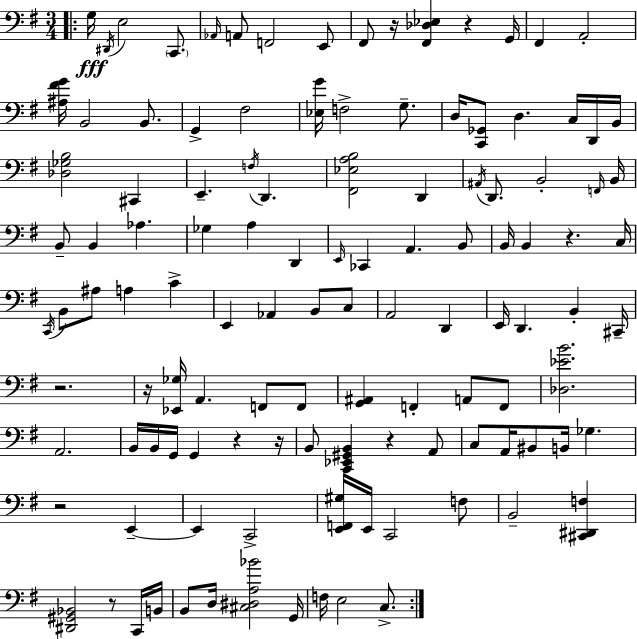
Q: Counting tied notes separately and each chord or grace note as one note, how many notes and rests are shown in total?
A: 118